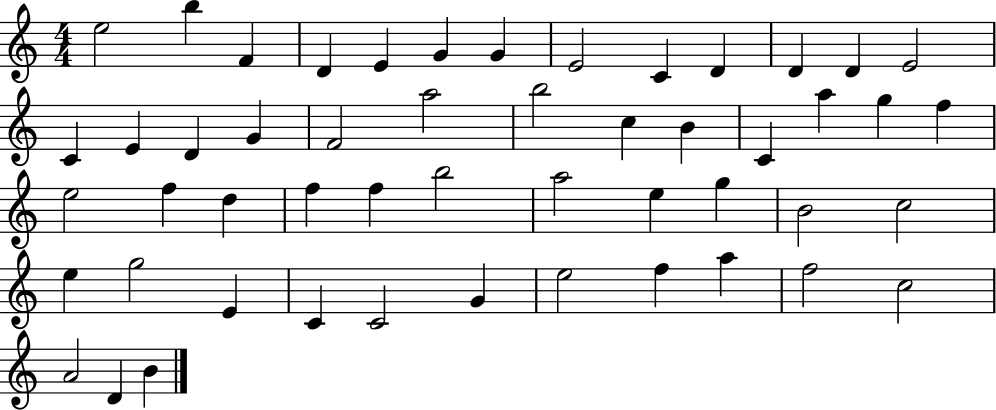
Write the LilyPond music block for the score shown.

{
  \clef treble
  \numericTimeSignature
  \time 4/4
  \key c \major
  e''2 b''4 f'4 | d'4 e'4 g'4 g'4 | e'2 c'4 d'4 | d'4 d'4 e'2 | \break c'4 e'4 d'4 g'4 | f'2 a''2 | b''2 c''4 b'4 | c'4 a''4 g''4 f''4 | \break e''2 f''4 d''4 | f''4 f''4 b''2 | a''2 e''4 g''4 | b'2 c''2 | \break e''4 g''2 e'4 | c'4 c'2 g'4 | e''2 f''4 a''4 | f''2 c''2 | \break a'2 d'4 b'4 | \bar "|."
}